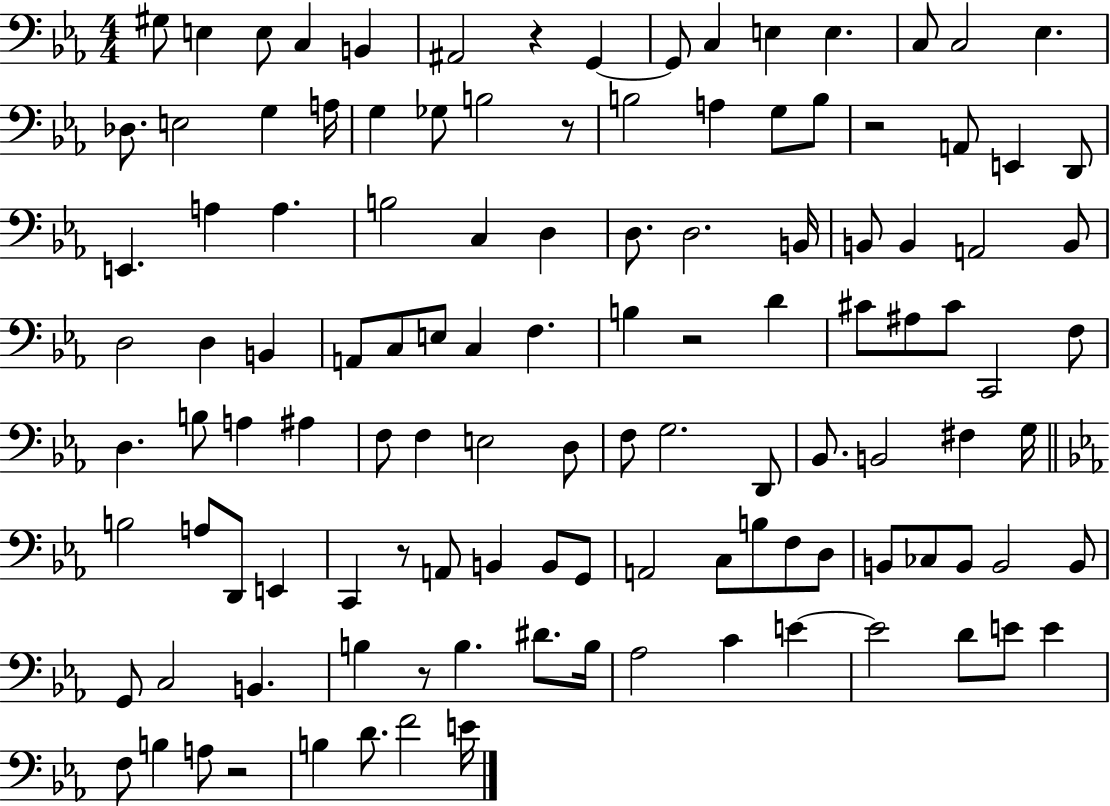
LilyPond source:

{
  \clef bass
  \numericTimeSignature
  \time 4/4
  \key ees \major
  gis8 e4 e8 c4 b,4 | ais,2 r4 g,4~ | g,8 c4 e4 e4. | c8 c2 ees4. | \break des8. e2 g4 a16 | g4 ges8 b2 r8 | b2 a4 g8 b8 | r2 a,8 e,4 d,8 | \break e,4. a4 a4. | b2 c4 d4 | d8. d2. b,16 | b,8 b,4 a,2 b,8 | \break d2 d4 b,4 | a,8 c8 e8 c4 f4. | b4 r2 d'4 | cis'8 ais8 cis'8 c,2 f8 | \break d4. b8 a4 ais4 | f8 f4 e2 d8 | f8 g2. d,8 | bes,8. b,2 fis4 g16 | \break \bar "||" \break \key c \minor b2 a8 d,8 e,4 | c,4 r8 a,8 b,4 b,8 g,8 | a,2 c8 b8 f8 d8 | b,8 ces8 b,8 b,2 b,8 | \break g,8 c2 b,4. | b4 r8 b4. dis'8. b16 | aes2 c'4 e'4~ | e'2 d'8 e'8 e'4 | \break f8 b4 a8 r2 | b4 d'8. f'2 e'16 | \bar "|."
}